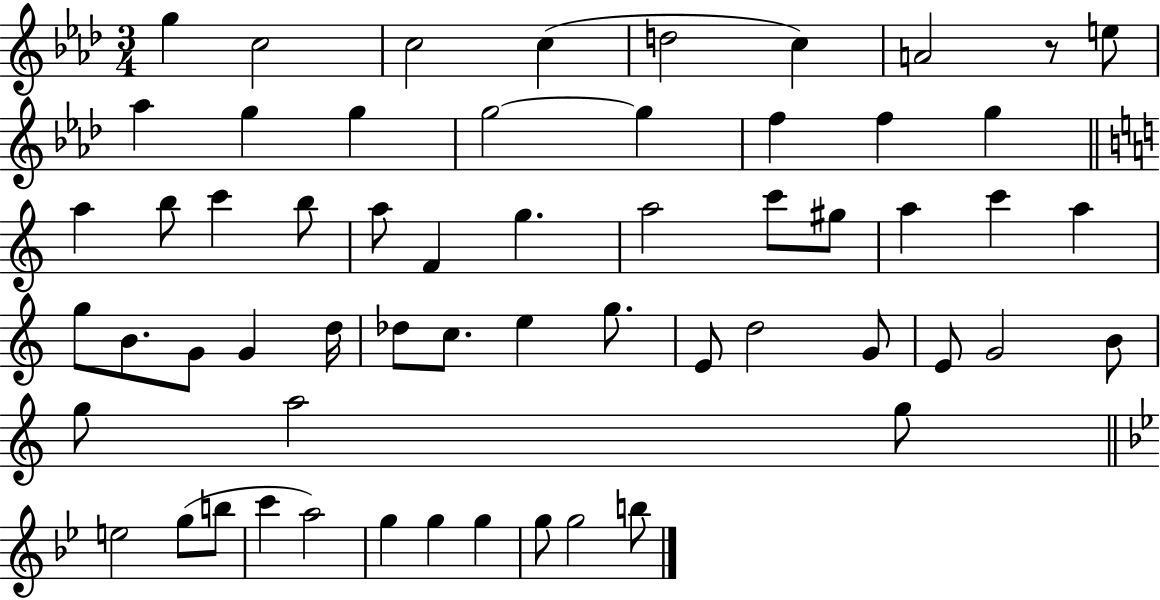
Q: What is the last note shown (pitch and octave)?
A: B5